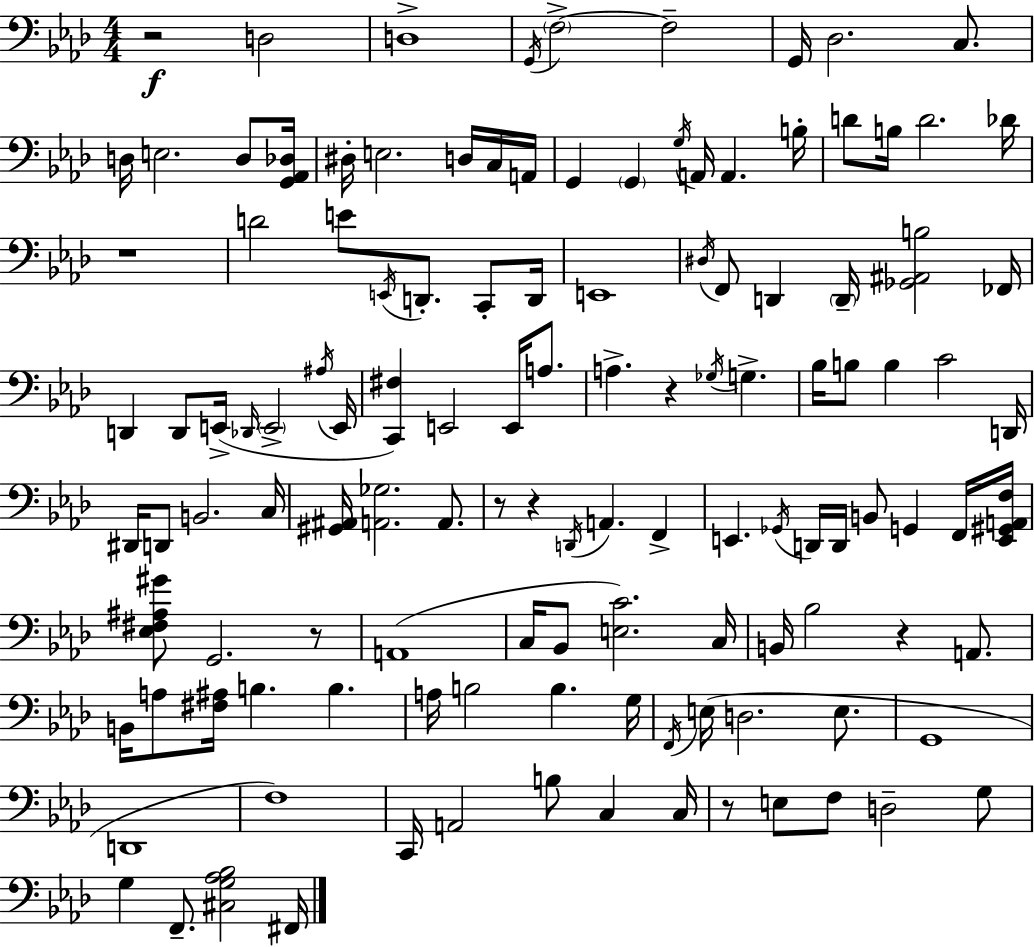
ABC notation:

X:1
T:
M:4/4
L:1/8
K:Ab clef=bass
!f!z4 =D,4 | !accent!=D,8 | {/G,,/2} !accent!F,4- !tenuto!F,4 | G,,/2 D,6 C,3/2 |
=D,/2 =E,6 =D, [G,,A,,_D,]/2 | .^D,/2 =E,6 =D,/2 C,/2 =A,,/2 | G,,2 G,,2 {/G,/2} =A,,/2 =A,,3 .=B,/2 | =D =B,/2 =D6 _D/2 |
z8 | =D4 =E {/=E,,/2} .=D,,3/2 .C,, =D,,/2 | =E,,8 | {/^D,/2} F,, =D,,2 !tenuto!=D,,/2 [_G,,^A,,=B,]4 _F,,/2 |
=D,,2 =D,, (!accent!=E,,/2 {_D,,/2} !accent!=E,,4 {/^A,/2} =E,,/2 | [C,,^F,]2) =E,,4 =E,,/2 =A,3/2 | !accent!=A,3 z2 {/_G,/2} !accent!=G,3 | B,/2 =B, =B,2 C4 =D,,/2 |
^D,,/2 =D,, =B,,6 C,/2 | [^G,,^A,,]/2 [=A,,_G,]6 =A,,3/2 | z z2 {/=D,,/2} =A,,3 !accent!F,,2 | =E,,3 {/_G,,/2} =D,,/2 =D,,/2 =B,, =G,,2 F,,/2 [=E,,^G,,=A,,F,]/2 |
[E,^F,^A,^G] =G,,6 z | (=A,,8 | C,/2 B,, [=E,C]6) C,/2 | =B,,/2 _B,4 z2 =A,,3/2 |
=B,,/2 =A, [^F,^A,]/2 =B,3 =B,3 | =A,/2 =B,4 =B,3 G,/2 | {/F,,/2} (=E,/2 =D,6 =E,3/2 | G,,8 |
=D,,8 | F,8) | C,,/2 =A,,4 =B, C,2 C,/2 | z =E, F, !tenuto!=D,4 G, |
G,2 !tenuto!F,,3/2 [^C,G,A,B,]4 ^F,,/2 |]